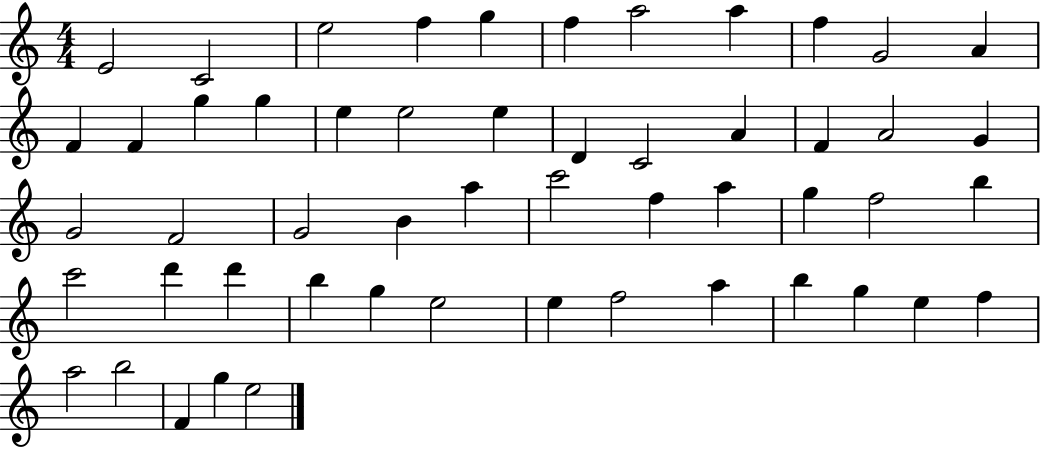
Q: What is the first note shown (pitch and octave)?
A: E4